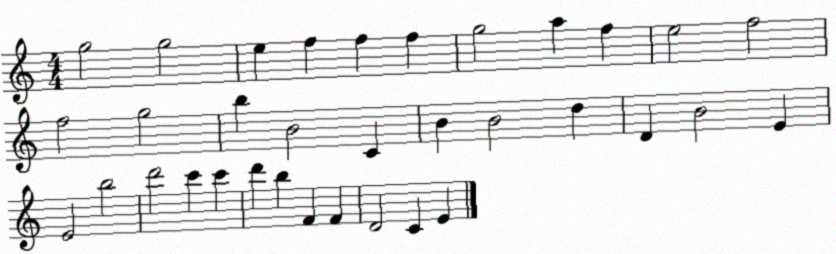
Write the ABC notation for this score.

X:1
T:
M:4/4
L:1/8
K:C
g4 g4 | e2 f2 f2 f2 | g4 a2 f2 | e4 f4 |
f4 g4 | b2 B4 C2 | B2 B4 d2 | D2 B4 E2 |
E4 b4 | d'4 c'2 c'2 | d'2 b2 F2 F2 | D4 C2 E2 |]